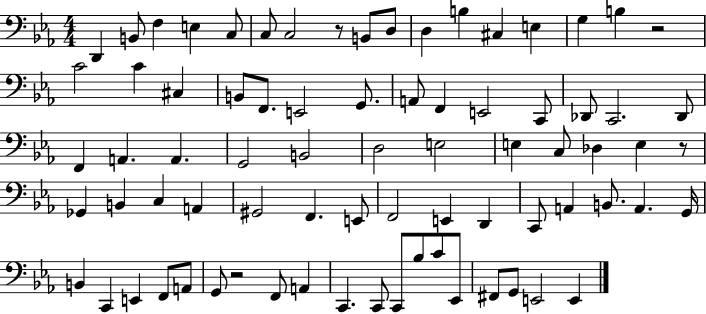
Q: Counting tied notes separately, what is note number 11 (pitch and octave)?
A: B3